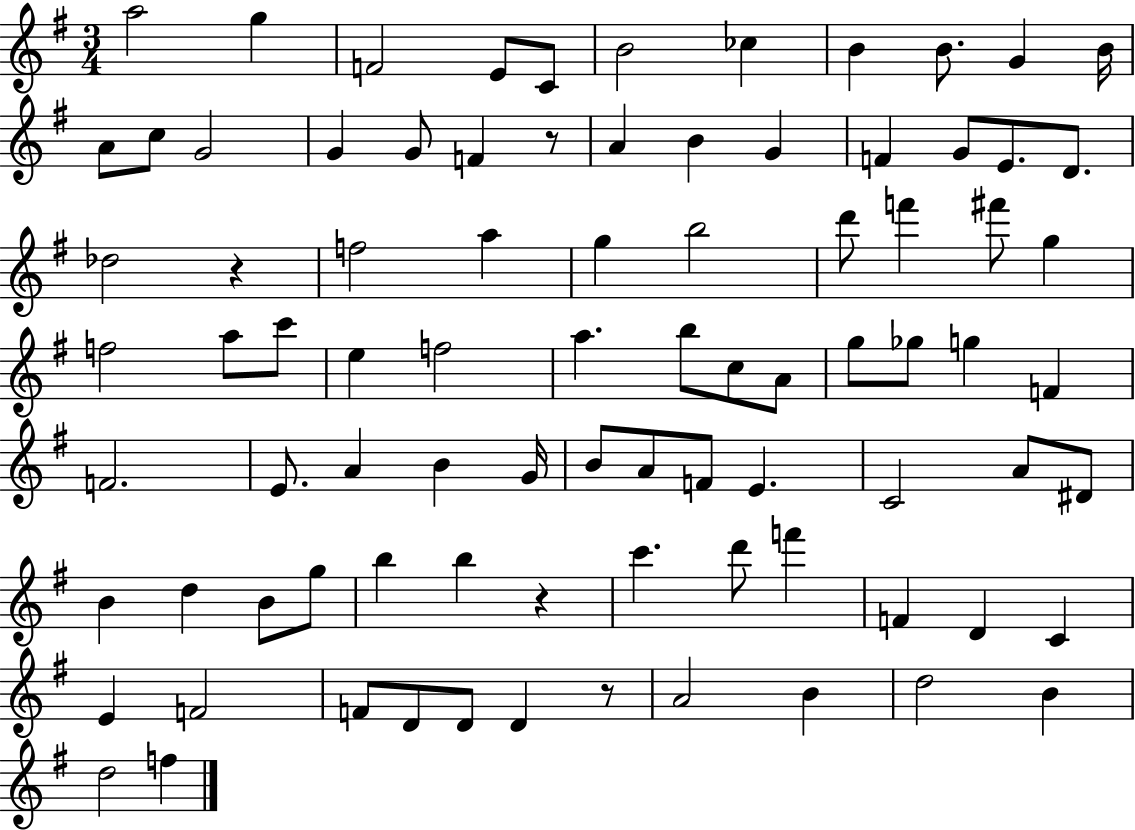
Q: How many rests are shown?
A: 4